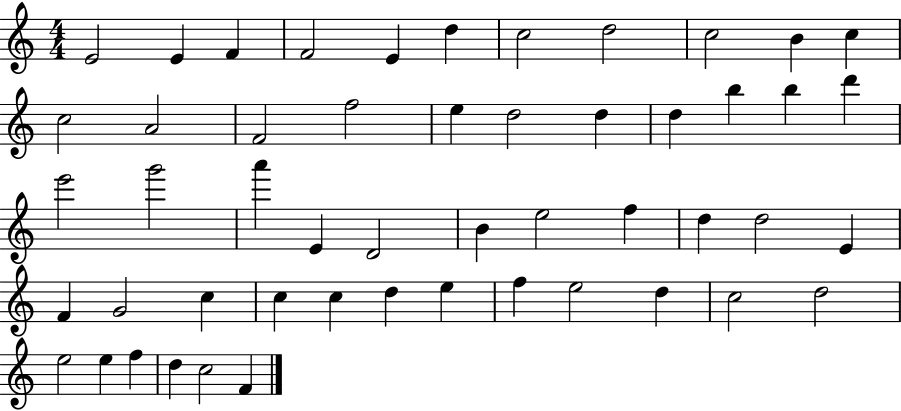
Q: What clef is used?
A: treble